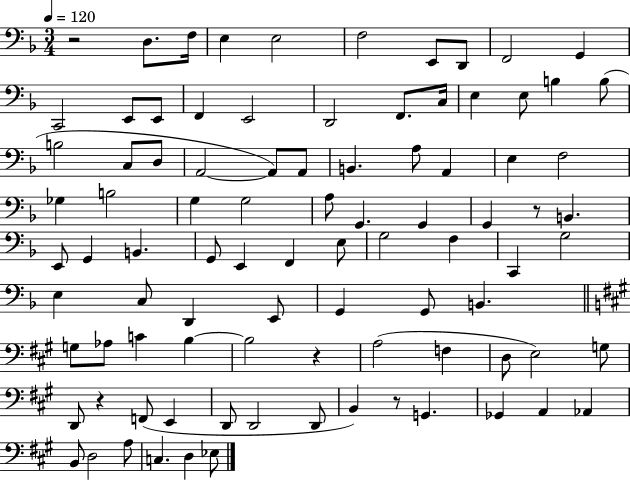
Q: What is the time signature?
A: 3/4